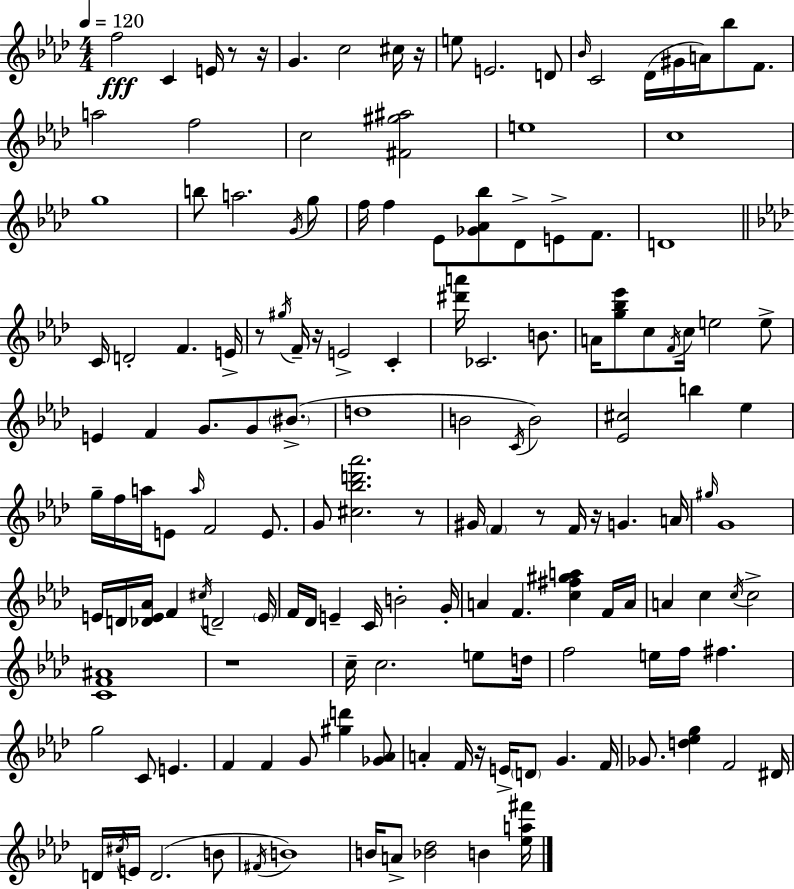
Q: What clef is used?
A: treble